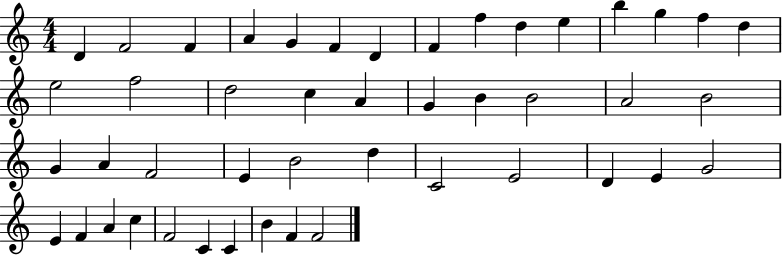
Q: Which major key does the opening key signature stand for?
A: C major